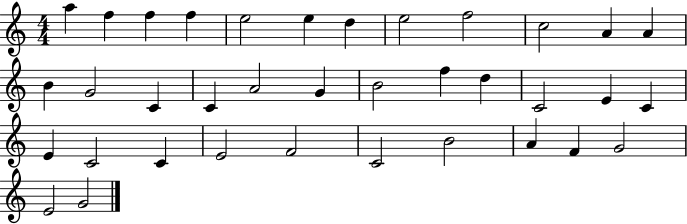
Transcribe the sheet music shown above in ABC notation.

X:1
T:
M:4/4
L:1/8
K:C
a2 f2 f2 f2 | e4 e2 d2 | e4 f4 | c4 A2 A2 |
B2 G4 C2 | C2 A4 G2 | B4 f2 d2 | C4 E2 C2 |
E2 C4 C2 | E4 F4 | C4 B4 | A2 F2 G4 |
E4 G4 |]